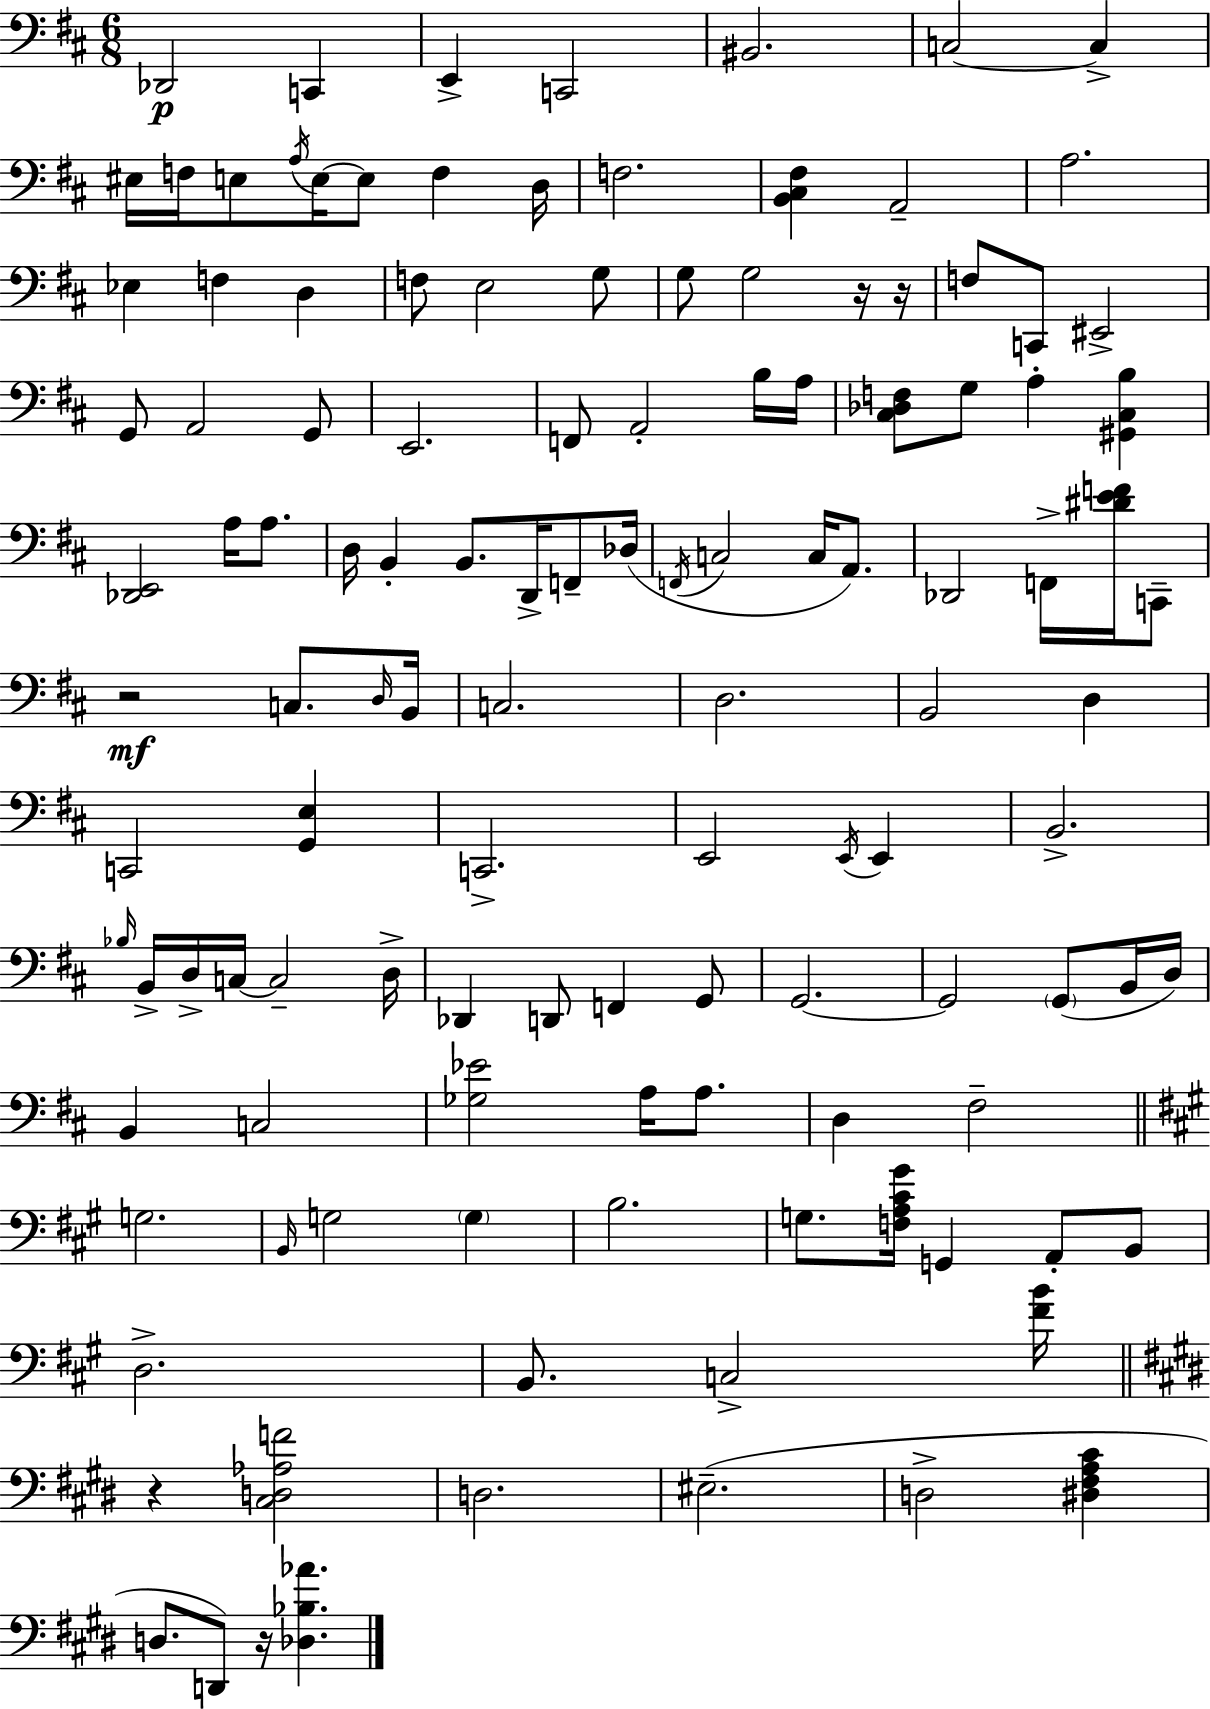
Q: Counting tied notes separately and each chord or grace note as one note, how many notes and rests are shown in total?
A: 122